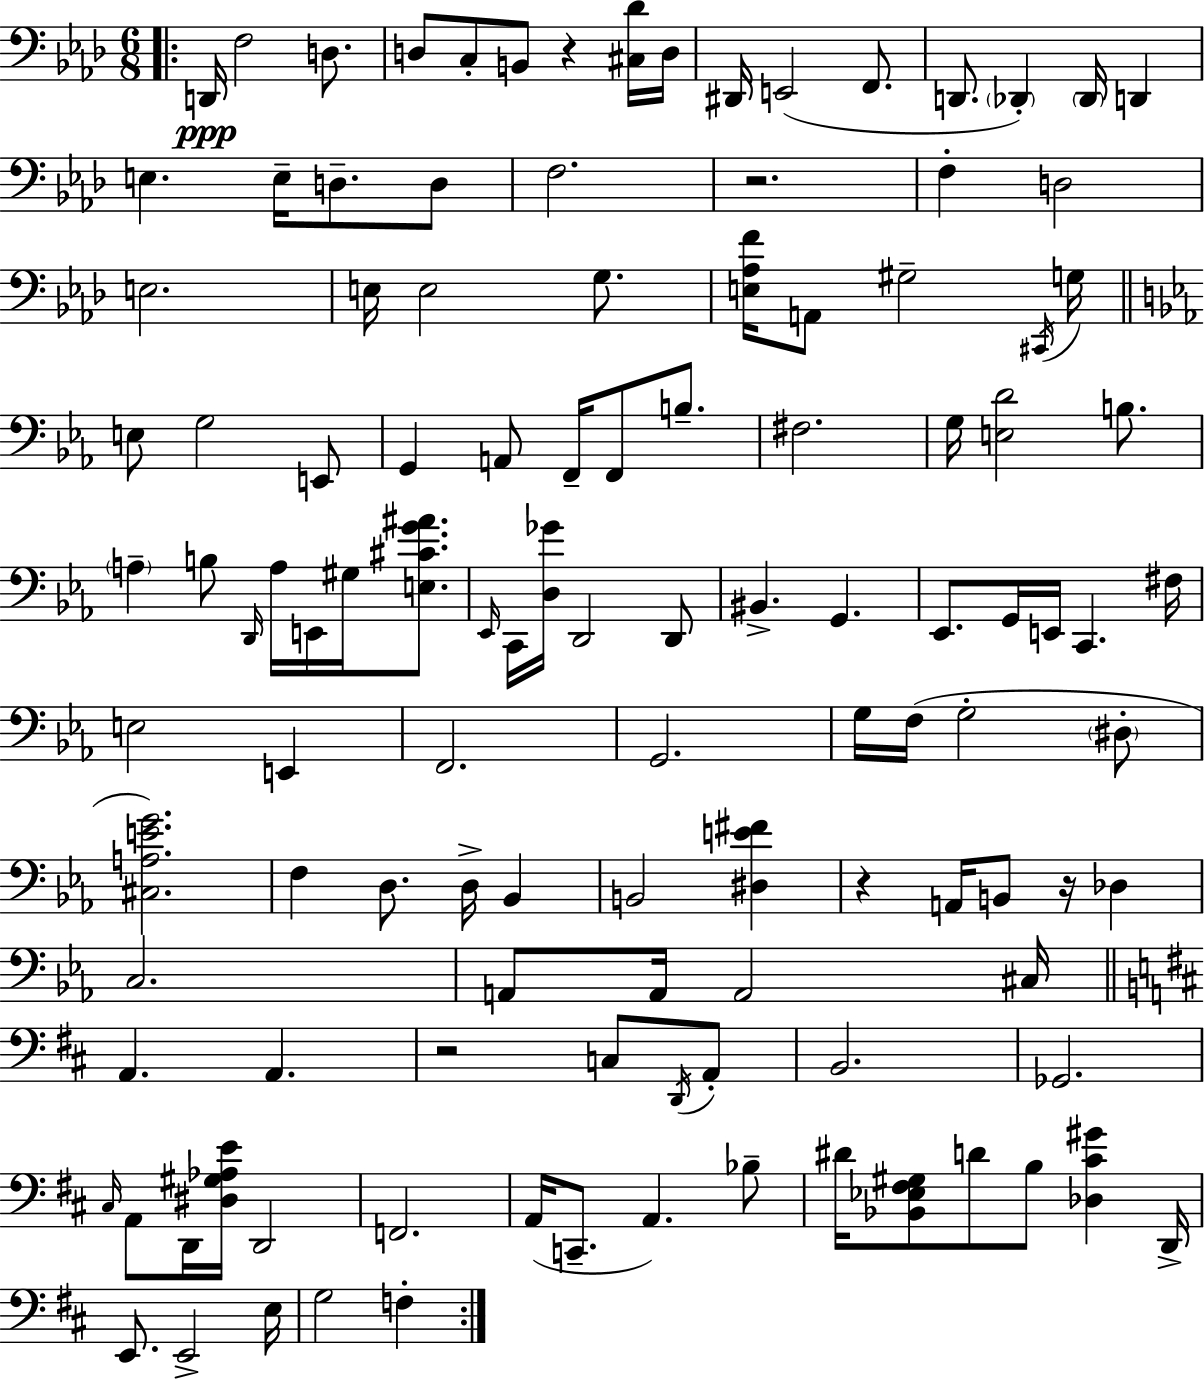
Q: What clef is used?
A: bass